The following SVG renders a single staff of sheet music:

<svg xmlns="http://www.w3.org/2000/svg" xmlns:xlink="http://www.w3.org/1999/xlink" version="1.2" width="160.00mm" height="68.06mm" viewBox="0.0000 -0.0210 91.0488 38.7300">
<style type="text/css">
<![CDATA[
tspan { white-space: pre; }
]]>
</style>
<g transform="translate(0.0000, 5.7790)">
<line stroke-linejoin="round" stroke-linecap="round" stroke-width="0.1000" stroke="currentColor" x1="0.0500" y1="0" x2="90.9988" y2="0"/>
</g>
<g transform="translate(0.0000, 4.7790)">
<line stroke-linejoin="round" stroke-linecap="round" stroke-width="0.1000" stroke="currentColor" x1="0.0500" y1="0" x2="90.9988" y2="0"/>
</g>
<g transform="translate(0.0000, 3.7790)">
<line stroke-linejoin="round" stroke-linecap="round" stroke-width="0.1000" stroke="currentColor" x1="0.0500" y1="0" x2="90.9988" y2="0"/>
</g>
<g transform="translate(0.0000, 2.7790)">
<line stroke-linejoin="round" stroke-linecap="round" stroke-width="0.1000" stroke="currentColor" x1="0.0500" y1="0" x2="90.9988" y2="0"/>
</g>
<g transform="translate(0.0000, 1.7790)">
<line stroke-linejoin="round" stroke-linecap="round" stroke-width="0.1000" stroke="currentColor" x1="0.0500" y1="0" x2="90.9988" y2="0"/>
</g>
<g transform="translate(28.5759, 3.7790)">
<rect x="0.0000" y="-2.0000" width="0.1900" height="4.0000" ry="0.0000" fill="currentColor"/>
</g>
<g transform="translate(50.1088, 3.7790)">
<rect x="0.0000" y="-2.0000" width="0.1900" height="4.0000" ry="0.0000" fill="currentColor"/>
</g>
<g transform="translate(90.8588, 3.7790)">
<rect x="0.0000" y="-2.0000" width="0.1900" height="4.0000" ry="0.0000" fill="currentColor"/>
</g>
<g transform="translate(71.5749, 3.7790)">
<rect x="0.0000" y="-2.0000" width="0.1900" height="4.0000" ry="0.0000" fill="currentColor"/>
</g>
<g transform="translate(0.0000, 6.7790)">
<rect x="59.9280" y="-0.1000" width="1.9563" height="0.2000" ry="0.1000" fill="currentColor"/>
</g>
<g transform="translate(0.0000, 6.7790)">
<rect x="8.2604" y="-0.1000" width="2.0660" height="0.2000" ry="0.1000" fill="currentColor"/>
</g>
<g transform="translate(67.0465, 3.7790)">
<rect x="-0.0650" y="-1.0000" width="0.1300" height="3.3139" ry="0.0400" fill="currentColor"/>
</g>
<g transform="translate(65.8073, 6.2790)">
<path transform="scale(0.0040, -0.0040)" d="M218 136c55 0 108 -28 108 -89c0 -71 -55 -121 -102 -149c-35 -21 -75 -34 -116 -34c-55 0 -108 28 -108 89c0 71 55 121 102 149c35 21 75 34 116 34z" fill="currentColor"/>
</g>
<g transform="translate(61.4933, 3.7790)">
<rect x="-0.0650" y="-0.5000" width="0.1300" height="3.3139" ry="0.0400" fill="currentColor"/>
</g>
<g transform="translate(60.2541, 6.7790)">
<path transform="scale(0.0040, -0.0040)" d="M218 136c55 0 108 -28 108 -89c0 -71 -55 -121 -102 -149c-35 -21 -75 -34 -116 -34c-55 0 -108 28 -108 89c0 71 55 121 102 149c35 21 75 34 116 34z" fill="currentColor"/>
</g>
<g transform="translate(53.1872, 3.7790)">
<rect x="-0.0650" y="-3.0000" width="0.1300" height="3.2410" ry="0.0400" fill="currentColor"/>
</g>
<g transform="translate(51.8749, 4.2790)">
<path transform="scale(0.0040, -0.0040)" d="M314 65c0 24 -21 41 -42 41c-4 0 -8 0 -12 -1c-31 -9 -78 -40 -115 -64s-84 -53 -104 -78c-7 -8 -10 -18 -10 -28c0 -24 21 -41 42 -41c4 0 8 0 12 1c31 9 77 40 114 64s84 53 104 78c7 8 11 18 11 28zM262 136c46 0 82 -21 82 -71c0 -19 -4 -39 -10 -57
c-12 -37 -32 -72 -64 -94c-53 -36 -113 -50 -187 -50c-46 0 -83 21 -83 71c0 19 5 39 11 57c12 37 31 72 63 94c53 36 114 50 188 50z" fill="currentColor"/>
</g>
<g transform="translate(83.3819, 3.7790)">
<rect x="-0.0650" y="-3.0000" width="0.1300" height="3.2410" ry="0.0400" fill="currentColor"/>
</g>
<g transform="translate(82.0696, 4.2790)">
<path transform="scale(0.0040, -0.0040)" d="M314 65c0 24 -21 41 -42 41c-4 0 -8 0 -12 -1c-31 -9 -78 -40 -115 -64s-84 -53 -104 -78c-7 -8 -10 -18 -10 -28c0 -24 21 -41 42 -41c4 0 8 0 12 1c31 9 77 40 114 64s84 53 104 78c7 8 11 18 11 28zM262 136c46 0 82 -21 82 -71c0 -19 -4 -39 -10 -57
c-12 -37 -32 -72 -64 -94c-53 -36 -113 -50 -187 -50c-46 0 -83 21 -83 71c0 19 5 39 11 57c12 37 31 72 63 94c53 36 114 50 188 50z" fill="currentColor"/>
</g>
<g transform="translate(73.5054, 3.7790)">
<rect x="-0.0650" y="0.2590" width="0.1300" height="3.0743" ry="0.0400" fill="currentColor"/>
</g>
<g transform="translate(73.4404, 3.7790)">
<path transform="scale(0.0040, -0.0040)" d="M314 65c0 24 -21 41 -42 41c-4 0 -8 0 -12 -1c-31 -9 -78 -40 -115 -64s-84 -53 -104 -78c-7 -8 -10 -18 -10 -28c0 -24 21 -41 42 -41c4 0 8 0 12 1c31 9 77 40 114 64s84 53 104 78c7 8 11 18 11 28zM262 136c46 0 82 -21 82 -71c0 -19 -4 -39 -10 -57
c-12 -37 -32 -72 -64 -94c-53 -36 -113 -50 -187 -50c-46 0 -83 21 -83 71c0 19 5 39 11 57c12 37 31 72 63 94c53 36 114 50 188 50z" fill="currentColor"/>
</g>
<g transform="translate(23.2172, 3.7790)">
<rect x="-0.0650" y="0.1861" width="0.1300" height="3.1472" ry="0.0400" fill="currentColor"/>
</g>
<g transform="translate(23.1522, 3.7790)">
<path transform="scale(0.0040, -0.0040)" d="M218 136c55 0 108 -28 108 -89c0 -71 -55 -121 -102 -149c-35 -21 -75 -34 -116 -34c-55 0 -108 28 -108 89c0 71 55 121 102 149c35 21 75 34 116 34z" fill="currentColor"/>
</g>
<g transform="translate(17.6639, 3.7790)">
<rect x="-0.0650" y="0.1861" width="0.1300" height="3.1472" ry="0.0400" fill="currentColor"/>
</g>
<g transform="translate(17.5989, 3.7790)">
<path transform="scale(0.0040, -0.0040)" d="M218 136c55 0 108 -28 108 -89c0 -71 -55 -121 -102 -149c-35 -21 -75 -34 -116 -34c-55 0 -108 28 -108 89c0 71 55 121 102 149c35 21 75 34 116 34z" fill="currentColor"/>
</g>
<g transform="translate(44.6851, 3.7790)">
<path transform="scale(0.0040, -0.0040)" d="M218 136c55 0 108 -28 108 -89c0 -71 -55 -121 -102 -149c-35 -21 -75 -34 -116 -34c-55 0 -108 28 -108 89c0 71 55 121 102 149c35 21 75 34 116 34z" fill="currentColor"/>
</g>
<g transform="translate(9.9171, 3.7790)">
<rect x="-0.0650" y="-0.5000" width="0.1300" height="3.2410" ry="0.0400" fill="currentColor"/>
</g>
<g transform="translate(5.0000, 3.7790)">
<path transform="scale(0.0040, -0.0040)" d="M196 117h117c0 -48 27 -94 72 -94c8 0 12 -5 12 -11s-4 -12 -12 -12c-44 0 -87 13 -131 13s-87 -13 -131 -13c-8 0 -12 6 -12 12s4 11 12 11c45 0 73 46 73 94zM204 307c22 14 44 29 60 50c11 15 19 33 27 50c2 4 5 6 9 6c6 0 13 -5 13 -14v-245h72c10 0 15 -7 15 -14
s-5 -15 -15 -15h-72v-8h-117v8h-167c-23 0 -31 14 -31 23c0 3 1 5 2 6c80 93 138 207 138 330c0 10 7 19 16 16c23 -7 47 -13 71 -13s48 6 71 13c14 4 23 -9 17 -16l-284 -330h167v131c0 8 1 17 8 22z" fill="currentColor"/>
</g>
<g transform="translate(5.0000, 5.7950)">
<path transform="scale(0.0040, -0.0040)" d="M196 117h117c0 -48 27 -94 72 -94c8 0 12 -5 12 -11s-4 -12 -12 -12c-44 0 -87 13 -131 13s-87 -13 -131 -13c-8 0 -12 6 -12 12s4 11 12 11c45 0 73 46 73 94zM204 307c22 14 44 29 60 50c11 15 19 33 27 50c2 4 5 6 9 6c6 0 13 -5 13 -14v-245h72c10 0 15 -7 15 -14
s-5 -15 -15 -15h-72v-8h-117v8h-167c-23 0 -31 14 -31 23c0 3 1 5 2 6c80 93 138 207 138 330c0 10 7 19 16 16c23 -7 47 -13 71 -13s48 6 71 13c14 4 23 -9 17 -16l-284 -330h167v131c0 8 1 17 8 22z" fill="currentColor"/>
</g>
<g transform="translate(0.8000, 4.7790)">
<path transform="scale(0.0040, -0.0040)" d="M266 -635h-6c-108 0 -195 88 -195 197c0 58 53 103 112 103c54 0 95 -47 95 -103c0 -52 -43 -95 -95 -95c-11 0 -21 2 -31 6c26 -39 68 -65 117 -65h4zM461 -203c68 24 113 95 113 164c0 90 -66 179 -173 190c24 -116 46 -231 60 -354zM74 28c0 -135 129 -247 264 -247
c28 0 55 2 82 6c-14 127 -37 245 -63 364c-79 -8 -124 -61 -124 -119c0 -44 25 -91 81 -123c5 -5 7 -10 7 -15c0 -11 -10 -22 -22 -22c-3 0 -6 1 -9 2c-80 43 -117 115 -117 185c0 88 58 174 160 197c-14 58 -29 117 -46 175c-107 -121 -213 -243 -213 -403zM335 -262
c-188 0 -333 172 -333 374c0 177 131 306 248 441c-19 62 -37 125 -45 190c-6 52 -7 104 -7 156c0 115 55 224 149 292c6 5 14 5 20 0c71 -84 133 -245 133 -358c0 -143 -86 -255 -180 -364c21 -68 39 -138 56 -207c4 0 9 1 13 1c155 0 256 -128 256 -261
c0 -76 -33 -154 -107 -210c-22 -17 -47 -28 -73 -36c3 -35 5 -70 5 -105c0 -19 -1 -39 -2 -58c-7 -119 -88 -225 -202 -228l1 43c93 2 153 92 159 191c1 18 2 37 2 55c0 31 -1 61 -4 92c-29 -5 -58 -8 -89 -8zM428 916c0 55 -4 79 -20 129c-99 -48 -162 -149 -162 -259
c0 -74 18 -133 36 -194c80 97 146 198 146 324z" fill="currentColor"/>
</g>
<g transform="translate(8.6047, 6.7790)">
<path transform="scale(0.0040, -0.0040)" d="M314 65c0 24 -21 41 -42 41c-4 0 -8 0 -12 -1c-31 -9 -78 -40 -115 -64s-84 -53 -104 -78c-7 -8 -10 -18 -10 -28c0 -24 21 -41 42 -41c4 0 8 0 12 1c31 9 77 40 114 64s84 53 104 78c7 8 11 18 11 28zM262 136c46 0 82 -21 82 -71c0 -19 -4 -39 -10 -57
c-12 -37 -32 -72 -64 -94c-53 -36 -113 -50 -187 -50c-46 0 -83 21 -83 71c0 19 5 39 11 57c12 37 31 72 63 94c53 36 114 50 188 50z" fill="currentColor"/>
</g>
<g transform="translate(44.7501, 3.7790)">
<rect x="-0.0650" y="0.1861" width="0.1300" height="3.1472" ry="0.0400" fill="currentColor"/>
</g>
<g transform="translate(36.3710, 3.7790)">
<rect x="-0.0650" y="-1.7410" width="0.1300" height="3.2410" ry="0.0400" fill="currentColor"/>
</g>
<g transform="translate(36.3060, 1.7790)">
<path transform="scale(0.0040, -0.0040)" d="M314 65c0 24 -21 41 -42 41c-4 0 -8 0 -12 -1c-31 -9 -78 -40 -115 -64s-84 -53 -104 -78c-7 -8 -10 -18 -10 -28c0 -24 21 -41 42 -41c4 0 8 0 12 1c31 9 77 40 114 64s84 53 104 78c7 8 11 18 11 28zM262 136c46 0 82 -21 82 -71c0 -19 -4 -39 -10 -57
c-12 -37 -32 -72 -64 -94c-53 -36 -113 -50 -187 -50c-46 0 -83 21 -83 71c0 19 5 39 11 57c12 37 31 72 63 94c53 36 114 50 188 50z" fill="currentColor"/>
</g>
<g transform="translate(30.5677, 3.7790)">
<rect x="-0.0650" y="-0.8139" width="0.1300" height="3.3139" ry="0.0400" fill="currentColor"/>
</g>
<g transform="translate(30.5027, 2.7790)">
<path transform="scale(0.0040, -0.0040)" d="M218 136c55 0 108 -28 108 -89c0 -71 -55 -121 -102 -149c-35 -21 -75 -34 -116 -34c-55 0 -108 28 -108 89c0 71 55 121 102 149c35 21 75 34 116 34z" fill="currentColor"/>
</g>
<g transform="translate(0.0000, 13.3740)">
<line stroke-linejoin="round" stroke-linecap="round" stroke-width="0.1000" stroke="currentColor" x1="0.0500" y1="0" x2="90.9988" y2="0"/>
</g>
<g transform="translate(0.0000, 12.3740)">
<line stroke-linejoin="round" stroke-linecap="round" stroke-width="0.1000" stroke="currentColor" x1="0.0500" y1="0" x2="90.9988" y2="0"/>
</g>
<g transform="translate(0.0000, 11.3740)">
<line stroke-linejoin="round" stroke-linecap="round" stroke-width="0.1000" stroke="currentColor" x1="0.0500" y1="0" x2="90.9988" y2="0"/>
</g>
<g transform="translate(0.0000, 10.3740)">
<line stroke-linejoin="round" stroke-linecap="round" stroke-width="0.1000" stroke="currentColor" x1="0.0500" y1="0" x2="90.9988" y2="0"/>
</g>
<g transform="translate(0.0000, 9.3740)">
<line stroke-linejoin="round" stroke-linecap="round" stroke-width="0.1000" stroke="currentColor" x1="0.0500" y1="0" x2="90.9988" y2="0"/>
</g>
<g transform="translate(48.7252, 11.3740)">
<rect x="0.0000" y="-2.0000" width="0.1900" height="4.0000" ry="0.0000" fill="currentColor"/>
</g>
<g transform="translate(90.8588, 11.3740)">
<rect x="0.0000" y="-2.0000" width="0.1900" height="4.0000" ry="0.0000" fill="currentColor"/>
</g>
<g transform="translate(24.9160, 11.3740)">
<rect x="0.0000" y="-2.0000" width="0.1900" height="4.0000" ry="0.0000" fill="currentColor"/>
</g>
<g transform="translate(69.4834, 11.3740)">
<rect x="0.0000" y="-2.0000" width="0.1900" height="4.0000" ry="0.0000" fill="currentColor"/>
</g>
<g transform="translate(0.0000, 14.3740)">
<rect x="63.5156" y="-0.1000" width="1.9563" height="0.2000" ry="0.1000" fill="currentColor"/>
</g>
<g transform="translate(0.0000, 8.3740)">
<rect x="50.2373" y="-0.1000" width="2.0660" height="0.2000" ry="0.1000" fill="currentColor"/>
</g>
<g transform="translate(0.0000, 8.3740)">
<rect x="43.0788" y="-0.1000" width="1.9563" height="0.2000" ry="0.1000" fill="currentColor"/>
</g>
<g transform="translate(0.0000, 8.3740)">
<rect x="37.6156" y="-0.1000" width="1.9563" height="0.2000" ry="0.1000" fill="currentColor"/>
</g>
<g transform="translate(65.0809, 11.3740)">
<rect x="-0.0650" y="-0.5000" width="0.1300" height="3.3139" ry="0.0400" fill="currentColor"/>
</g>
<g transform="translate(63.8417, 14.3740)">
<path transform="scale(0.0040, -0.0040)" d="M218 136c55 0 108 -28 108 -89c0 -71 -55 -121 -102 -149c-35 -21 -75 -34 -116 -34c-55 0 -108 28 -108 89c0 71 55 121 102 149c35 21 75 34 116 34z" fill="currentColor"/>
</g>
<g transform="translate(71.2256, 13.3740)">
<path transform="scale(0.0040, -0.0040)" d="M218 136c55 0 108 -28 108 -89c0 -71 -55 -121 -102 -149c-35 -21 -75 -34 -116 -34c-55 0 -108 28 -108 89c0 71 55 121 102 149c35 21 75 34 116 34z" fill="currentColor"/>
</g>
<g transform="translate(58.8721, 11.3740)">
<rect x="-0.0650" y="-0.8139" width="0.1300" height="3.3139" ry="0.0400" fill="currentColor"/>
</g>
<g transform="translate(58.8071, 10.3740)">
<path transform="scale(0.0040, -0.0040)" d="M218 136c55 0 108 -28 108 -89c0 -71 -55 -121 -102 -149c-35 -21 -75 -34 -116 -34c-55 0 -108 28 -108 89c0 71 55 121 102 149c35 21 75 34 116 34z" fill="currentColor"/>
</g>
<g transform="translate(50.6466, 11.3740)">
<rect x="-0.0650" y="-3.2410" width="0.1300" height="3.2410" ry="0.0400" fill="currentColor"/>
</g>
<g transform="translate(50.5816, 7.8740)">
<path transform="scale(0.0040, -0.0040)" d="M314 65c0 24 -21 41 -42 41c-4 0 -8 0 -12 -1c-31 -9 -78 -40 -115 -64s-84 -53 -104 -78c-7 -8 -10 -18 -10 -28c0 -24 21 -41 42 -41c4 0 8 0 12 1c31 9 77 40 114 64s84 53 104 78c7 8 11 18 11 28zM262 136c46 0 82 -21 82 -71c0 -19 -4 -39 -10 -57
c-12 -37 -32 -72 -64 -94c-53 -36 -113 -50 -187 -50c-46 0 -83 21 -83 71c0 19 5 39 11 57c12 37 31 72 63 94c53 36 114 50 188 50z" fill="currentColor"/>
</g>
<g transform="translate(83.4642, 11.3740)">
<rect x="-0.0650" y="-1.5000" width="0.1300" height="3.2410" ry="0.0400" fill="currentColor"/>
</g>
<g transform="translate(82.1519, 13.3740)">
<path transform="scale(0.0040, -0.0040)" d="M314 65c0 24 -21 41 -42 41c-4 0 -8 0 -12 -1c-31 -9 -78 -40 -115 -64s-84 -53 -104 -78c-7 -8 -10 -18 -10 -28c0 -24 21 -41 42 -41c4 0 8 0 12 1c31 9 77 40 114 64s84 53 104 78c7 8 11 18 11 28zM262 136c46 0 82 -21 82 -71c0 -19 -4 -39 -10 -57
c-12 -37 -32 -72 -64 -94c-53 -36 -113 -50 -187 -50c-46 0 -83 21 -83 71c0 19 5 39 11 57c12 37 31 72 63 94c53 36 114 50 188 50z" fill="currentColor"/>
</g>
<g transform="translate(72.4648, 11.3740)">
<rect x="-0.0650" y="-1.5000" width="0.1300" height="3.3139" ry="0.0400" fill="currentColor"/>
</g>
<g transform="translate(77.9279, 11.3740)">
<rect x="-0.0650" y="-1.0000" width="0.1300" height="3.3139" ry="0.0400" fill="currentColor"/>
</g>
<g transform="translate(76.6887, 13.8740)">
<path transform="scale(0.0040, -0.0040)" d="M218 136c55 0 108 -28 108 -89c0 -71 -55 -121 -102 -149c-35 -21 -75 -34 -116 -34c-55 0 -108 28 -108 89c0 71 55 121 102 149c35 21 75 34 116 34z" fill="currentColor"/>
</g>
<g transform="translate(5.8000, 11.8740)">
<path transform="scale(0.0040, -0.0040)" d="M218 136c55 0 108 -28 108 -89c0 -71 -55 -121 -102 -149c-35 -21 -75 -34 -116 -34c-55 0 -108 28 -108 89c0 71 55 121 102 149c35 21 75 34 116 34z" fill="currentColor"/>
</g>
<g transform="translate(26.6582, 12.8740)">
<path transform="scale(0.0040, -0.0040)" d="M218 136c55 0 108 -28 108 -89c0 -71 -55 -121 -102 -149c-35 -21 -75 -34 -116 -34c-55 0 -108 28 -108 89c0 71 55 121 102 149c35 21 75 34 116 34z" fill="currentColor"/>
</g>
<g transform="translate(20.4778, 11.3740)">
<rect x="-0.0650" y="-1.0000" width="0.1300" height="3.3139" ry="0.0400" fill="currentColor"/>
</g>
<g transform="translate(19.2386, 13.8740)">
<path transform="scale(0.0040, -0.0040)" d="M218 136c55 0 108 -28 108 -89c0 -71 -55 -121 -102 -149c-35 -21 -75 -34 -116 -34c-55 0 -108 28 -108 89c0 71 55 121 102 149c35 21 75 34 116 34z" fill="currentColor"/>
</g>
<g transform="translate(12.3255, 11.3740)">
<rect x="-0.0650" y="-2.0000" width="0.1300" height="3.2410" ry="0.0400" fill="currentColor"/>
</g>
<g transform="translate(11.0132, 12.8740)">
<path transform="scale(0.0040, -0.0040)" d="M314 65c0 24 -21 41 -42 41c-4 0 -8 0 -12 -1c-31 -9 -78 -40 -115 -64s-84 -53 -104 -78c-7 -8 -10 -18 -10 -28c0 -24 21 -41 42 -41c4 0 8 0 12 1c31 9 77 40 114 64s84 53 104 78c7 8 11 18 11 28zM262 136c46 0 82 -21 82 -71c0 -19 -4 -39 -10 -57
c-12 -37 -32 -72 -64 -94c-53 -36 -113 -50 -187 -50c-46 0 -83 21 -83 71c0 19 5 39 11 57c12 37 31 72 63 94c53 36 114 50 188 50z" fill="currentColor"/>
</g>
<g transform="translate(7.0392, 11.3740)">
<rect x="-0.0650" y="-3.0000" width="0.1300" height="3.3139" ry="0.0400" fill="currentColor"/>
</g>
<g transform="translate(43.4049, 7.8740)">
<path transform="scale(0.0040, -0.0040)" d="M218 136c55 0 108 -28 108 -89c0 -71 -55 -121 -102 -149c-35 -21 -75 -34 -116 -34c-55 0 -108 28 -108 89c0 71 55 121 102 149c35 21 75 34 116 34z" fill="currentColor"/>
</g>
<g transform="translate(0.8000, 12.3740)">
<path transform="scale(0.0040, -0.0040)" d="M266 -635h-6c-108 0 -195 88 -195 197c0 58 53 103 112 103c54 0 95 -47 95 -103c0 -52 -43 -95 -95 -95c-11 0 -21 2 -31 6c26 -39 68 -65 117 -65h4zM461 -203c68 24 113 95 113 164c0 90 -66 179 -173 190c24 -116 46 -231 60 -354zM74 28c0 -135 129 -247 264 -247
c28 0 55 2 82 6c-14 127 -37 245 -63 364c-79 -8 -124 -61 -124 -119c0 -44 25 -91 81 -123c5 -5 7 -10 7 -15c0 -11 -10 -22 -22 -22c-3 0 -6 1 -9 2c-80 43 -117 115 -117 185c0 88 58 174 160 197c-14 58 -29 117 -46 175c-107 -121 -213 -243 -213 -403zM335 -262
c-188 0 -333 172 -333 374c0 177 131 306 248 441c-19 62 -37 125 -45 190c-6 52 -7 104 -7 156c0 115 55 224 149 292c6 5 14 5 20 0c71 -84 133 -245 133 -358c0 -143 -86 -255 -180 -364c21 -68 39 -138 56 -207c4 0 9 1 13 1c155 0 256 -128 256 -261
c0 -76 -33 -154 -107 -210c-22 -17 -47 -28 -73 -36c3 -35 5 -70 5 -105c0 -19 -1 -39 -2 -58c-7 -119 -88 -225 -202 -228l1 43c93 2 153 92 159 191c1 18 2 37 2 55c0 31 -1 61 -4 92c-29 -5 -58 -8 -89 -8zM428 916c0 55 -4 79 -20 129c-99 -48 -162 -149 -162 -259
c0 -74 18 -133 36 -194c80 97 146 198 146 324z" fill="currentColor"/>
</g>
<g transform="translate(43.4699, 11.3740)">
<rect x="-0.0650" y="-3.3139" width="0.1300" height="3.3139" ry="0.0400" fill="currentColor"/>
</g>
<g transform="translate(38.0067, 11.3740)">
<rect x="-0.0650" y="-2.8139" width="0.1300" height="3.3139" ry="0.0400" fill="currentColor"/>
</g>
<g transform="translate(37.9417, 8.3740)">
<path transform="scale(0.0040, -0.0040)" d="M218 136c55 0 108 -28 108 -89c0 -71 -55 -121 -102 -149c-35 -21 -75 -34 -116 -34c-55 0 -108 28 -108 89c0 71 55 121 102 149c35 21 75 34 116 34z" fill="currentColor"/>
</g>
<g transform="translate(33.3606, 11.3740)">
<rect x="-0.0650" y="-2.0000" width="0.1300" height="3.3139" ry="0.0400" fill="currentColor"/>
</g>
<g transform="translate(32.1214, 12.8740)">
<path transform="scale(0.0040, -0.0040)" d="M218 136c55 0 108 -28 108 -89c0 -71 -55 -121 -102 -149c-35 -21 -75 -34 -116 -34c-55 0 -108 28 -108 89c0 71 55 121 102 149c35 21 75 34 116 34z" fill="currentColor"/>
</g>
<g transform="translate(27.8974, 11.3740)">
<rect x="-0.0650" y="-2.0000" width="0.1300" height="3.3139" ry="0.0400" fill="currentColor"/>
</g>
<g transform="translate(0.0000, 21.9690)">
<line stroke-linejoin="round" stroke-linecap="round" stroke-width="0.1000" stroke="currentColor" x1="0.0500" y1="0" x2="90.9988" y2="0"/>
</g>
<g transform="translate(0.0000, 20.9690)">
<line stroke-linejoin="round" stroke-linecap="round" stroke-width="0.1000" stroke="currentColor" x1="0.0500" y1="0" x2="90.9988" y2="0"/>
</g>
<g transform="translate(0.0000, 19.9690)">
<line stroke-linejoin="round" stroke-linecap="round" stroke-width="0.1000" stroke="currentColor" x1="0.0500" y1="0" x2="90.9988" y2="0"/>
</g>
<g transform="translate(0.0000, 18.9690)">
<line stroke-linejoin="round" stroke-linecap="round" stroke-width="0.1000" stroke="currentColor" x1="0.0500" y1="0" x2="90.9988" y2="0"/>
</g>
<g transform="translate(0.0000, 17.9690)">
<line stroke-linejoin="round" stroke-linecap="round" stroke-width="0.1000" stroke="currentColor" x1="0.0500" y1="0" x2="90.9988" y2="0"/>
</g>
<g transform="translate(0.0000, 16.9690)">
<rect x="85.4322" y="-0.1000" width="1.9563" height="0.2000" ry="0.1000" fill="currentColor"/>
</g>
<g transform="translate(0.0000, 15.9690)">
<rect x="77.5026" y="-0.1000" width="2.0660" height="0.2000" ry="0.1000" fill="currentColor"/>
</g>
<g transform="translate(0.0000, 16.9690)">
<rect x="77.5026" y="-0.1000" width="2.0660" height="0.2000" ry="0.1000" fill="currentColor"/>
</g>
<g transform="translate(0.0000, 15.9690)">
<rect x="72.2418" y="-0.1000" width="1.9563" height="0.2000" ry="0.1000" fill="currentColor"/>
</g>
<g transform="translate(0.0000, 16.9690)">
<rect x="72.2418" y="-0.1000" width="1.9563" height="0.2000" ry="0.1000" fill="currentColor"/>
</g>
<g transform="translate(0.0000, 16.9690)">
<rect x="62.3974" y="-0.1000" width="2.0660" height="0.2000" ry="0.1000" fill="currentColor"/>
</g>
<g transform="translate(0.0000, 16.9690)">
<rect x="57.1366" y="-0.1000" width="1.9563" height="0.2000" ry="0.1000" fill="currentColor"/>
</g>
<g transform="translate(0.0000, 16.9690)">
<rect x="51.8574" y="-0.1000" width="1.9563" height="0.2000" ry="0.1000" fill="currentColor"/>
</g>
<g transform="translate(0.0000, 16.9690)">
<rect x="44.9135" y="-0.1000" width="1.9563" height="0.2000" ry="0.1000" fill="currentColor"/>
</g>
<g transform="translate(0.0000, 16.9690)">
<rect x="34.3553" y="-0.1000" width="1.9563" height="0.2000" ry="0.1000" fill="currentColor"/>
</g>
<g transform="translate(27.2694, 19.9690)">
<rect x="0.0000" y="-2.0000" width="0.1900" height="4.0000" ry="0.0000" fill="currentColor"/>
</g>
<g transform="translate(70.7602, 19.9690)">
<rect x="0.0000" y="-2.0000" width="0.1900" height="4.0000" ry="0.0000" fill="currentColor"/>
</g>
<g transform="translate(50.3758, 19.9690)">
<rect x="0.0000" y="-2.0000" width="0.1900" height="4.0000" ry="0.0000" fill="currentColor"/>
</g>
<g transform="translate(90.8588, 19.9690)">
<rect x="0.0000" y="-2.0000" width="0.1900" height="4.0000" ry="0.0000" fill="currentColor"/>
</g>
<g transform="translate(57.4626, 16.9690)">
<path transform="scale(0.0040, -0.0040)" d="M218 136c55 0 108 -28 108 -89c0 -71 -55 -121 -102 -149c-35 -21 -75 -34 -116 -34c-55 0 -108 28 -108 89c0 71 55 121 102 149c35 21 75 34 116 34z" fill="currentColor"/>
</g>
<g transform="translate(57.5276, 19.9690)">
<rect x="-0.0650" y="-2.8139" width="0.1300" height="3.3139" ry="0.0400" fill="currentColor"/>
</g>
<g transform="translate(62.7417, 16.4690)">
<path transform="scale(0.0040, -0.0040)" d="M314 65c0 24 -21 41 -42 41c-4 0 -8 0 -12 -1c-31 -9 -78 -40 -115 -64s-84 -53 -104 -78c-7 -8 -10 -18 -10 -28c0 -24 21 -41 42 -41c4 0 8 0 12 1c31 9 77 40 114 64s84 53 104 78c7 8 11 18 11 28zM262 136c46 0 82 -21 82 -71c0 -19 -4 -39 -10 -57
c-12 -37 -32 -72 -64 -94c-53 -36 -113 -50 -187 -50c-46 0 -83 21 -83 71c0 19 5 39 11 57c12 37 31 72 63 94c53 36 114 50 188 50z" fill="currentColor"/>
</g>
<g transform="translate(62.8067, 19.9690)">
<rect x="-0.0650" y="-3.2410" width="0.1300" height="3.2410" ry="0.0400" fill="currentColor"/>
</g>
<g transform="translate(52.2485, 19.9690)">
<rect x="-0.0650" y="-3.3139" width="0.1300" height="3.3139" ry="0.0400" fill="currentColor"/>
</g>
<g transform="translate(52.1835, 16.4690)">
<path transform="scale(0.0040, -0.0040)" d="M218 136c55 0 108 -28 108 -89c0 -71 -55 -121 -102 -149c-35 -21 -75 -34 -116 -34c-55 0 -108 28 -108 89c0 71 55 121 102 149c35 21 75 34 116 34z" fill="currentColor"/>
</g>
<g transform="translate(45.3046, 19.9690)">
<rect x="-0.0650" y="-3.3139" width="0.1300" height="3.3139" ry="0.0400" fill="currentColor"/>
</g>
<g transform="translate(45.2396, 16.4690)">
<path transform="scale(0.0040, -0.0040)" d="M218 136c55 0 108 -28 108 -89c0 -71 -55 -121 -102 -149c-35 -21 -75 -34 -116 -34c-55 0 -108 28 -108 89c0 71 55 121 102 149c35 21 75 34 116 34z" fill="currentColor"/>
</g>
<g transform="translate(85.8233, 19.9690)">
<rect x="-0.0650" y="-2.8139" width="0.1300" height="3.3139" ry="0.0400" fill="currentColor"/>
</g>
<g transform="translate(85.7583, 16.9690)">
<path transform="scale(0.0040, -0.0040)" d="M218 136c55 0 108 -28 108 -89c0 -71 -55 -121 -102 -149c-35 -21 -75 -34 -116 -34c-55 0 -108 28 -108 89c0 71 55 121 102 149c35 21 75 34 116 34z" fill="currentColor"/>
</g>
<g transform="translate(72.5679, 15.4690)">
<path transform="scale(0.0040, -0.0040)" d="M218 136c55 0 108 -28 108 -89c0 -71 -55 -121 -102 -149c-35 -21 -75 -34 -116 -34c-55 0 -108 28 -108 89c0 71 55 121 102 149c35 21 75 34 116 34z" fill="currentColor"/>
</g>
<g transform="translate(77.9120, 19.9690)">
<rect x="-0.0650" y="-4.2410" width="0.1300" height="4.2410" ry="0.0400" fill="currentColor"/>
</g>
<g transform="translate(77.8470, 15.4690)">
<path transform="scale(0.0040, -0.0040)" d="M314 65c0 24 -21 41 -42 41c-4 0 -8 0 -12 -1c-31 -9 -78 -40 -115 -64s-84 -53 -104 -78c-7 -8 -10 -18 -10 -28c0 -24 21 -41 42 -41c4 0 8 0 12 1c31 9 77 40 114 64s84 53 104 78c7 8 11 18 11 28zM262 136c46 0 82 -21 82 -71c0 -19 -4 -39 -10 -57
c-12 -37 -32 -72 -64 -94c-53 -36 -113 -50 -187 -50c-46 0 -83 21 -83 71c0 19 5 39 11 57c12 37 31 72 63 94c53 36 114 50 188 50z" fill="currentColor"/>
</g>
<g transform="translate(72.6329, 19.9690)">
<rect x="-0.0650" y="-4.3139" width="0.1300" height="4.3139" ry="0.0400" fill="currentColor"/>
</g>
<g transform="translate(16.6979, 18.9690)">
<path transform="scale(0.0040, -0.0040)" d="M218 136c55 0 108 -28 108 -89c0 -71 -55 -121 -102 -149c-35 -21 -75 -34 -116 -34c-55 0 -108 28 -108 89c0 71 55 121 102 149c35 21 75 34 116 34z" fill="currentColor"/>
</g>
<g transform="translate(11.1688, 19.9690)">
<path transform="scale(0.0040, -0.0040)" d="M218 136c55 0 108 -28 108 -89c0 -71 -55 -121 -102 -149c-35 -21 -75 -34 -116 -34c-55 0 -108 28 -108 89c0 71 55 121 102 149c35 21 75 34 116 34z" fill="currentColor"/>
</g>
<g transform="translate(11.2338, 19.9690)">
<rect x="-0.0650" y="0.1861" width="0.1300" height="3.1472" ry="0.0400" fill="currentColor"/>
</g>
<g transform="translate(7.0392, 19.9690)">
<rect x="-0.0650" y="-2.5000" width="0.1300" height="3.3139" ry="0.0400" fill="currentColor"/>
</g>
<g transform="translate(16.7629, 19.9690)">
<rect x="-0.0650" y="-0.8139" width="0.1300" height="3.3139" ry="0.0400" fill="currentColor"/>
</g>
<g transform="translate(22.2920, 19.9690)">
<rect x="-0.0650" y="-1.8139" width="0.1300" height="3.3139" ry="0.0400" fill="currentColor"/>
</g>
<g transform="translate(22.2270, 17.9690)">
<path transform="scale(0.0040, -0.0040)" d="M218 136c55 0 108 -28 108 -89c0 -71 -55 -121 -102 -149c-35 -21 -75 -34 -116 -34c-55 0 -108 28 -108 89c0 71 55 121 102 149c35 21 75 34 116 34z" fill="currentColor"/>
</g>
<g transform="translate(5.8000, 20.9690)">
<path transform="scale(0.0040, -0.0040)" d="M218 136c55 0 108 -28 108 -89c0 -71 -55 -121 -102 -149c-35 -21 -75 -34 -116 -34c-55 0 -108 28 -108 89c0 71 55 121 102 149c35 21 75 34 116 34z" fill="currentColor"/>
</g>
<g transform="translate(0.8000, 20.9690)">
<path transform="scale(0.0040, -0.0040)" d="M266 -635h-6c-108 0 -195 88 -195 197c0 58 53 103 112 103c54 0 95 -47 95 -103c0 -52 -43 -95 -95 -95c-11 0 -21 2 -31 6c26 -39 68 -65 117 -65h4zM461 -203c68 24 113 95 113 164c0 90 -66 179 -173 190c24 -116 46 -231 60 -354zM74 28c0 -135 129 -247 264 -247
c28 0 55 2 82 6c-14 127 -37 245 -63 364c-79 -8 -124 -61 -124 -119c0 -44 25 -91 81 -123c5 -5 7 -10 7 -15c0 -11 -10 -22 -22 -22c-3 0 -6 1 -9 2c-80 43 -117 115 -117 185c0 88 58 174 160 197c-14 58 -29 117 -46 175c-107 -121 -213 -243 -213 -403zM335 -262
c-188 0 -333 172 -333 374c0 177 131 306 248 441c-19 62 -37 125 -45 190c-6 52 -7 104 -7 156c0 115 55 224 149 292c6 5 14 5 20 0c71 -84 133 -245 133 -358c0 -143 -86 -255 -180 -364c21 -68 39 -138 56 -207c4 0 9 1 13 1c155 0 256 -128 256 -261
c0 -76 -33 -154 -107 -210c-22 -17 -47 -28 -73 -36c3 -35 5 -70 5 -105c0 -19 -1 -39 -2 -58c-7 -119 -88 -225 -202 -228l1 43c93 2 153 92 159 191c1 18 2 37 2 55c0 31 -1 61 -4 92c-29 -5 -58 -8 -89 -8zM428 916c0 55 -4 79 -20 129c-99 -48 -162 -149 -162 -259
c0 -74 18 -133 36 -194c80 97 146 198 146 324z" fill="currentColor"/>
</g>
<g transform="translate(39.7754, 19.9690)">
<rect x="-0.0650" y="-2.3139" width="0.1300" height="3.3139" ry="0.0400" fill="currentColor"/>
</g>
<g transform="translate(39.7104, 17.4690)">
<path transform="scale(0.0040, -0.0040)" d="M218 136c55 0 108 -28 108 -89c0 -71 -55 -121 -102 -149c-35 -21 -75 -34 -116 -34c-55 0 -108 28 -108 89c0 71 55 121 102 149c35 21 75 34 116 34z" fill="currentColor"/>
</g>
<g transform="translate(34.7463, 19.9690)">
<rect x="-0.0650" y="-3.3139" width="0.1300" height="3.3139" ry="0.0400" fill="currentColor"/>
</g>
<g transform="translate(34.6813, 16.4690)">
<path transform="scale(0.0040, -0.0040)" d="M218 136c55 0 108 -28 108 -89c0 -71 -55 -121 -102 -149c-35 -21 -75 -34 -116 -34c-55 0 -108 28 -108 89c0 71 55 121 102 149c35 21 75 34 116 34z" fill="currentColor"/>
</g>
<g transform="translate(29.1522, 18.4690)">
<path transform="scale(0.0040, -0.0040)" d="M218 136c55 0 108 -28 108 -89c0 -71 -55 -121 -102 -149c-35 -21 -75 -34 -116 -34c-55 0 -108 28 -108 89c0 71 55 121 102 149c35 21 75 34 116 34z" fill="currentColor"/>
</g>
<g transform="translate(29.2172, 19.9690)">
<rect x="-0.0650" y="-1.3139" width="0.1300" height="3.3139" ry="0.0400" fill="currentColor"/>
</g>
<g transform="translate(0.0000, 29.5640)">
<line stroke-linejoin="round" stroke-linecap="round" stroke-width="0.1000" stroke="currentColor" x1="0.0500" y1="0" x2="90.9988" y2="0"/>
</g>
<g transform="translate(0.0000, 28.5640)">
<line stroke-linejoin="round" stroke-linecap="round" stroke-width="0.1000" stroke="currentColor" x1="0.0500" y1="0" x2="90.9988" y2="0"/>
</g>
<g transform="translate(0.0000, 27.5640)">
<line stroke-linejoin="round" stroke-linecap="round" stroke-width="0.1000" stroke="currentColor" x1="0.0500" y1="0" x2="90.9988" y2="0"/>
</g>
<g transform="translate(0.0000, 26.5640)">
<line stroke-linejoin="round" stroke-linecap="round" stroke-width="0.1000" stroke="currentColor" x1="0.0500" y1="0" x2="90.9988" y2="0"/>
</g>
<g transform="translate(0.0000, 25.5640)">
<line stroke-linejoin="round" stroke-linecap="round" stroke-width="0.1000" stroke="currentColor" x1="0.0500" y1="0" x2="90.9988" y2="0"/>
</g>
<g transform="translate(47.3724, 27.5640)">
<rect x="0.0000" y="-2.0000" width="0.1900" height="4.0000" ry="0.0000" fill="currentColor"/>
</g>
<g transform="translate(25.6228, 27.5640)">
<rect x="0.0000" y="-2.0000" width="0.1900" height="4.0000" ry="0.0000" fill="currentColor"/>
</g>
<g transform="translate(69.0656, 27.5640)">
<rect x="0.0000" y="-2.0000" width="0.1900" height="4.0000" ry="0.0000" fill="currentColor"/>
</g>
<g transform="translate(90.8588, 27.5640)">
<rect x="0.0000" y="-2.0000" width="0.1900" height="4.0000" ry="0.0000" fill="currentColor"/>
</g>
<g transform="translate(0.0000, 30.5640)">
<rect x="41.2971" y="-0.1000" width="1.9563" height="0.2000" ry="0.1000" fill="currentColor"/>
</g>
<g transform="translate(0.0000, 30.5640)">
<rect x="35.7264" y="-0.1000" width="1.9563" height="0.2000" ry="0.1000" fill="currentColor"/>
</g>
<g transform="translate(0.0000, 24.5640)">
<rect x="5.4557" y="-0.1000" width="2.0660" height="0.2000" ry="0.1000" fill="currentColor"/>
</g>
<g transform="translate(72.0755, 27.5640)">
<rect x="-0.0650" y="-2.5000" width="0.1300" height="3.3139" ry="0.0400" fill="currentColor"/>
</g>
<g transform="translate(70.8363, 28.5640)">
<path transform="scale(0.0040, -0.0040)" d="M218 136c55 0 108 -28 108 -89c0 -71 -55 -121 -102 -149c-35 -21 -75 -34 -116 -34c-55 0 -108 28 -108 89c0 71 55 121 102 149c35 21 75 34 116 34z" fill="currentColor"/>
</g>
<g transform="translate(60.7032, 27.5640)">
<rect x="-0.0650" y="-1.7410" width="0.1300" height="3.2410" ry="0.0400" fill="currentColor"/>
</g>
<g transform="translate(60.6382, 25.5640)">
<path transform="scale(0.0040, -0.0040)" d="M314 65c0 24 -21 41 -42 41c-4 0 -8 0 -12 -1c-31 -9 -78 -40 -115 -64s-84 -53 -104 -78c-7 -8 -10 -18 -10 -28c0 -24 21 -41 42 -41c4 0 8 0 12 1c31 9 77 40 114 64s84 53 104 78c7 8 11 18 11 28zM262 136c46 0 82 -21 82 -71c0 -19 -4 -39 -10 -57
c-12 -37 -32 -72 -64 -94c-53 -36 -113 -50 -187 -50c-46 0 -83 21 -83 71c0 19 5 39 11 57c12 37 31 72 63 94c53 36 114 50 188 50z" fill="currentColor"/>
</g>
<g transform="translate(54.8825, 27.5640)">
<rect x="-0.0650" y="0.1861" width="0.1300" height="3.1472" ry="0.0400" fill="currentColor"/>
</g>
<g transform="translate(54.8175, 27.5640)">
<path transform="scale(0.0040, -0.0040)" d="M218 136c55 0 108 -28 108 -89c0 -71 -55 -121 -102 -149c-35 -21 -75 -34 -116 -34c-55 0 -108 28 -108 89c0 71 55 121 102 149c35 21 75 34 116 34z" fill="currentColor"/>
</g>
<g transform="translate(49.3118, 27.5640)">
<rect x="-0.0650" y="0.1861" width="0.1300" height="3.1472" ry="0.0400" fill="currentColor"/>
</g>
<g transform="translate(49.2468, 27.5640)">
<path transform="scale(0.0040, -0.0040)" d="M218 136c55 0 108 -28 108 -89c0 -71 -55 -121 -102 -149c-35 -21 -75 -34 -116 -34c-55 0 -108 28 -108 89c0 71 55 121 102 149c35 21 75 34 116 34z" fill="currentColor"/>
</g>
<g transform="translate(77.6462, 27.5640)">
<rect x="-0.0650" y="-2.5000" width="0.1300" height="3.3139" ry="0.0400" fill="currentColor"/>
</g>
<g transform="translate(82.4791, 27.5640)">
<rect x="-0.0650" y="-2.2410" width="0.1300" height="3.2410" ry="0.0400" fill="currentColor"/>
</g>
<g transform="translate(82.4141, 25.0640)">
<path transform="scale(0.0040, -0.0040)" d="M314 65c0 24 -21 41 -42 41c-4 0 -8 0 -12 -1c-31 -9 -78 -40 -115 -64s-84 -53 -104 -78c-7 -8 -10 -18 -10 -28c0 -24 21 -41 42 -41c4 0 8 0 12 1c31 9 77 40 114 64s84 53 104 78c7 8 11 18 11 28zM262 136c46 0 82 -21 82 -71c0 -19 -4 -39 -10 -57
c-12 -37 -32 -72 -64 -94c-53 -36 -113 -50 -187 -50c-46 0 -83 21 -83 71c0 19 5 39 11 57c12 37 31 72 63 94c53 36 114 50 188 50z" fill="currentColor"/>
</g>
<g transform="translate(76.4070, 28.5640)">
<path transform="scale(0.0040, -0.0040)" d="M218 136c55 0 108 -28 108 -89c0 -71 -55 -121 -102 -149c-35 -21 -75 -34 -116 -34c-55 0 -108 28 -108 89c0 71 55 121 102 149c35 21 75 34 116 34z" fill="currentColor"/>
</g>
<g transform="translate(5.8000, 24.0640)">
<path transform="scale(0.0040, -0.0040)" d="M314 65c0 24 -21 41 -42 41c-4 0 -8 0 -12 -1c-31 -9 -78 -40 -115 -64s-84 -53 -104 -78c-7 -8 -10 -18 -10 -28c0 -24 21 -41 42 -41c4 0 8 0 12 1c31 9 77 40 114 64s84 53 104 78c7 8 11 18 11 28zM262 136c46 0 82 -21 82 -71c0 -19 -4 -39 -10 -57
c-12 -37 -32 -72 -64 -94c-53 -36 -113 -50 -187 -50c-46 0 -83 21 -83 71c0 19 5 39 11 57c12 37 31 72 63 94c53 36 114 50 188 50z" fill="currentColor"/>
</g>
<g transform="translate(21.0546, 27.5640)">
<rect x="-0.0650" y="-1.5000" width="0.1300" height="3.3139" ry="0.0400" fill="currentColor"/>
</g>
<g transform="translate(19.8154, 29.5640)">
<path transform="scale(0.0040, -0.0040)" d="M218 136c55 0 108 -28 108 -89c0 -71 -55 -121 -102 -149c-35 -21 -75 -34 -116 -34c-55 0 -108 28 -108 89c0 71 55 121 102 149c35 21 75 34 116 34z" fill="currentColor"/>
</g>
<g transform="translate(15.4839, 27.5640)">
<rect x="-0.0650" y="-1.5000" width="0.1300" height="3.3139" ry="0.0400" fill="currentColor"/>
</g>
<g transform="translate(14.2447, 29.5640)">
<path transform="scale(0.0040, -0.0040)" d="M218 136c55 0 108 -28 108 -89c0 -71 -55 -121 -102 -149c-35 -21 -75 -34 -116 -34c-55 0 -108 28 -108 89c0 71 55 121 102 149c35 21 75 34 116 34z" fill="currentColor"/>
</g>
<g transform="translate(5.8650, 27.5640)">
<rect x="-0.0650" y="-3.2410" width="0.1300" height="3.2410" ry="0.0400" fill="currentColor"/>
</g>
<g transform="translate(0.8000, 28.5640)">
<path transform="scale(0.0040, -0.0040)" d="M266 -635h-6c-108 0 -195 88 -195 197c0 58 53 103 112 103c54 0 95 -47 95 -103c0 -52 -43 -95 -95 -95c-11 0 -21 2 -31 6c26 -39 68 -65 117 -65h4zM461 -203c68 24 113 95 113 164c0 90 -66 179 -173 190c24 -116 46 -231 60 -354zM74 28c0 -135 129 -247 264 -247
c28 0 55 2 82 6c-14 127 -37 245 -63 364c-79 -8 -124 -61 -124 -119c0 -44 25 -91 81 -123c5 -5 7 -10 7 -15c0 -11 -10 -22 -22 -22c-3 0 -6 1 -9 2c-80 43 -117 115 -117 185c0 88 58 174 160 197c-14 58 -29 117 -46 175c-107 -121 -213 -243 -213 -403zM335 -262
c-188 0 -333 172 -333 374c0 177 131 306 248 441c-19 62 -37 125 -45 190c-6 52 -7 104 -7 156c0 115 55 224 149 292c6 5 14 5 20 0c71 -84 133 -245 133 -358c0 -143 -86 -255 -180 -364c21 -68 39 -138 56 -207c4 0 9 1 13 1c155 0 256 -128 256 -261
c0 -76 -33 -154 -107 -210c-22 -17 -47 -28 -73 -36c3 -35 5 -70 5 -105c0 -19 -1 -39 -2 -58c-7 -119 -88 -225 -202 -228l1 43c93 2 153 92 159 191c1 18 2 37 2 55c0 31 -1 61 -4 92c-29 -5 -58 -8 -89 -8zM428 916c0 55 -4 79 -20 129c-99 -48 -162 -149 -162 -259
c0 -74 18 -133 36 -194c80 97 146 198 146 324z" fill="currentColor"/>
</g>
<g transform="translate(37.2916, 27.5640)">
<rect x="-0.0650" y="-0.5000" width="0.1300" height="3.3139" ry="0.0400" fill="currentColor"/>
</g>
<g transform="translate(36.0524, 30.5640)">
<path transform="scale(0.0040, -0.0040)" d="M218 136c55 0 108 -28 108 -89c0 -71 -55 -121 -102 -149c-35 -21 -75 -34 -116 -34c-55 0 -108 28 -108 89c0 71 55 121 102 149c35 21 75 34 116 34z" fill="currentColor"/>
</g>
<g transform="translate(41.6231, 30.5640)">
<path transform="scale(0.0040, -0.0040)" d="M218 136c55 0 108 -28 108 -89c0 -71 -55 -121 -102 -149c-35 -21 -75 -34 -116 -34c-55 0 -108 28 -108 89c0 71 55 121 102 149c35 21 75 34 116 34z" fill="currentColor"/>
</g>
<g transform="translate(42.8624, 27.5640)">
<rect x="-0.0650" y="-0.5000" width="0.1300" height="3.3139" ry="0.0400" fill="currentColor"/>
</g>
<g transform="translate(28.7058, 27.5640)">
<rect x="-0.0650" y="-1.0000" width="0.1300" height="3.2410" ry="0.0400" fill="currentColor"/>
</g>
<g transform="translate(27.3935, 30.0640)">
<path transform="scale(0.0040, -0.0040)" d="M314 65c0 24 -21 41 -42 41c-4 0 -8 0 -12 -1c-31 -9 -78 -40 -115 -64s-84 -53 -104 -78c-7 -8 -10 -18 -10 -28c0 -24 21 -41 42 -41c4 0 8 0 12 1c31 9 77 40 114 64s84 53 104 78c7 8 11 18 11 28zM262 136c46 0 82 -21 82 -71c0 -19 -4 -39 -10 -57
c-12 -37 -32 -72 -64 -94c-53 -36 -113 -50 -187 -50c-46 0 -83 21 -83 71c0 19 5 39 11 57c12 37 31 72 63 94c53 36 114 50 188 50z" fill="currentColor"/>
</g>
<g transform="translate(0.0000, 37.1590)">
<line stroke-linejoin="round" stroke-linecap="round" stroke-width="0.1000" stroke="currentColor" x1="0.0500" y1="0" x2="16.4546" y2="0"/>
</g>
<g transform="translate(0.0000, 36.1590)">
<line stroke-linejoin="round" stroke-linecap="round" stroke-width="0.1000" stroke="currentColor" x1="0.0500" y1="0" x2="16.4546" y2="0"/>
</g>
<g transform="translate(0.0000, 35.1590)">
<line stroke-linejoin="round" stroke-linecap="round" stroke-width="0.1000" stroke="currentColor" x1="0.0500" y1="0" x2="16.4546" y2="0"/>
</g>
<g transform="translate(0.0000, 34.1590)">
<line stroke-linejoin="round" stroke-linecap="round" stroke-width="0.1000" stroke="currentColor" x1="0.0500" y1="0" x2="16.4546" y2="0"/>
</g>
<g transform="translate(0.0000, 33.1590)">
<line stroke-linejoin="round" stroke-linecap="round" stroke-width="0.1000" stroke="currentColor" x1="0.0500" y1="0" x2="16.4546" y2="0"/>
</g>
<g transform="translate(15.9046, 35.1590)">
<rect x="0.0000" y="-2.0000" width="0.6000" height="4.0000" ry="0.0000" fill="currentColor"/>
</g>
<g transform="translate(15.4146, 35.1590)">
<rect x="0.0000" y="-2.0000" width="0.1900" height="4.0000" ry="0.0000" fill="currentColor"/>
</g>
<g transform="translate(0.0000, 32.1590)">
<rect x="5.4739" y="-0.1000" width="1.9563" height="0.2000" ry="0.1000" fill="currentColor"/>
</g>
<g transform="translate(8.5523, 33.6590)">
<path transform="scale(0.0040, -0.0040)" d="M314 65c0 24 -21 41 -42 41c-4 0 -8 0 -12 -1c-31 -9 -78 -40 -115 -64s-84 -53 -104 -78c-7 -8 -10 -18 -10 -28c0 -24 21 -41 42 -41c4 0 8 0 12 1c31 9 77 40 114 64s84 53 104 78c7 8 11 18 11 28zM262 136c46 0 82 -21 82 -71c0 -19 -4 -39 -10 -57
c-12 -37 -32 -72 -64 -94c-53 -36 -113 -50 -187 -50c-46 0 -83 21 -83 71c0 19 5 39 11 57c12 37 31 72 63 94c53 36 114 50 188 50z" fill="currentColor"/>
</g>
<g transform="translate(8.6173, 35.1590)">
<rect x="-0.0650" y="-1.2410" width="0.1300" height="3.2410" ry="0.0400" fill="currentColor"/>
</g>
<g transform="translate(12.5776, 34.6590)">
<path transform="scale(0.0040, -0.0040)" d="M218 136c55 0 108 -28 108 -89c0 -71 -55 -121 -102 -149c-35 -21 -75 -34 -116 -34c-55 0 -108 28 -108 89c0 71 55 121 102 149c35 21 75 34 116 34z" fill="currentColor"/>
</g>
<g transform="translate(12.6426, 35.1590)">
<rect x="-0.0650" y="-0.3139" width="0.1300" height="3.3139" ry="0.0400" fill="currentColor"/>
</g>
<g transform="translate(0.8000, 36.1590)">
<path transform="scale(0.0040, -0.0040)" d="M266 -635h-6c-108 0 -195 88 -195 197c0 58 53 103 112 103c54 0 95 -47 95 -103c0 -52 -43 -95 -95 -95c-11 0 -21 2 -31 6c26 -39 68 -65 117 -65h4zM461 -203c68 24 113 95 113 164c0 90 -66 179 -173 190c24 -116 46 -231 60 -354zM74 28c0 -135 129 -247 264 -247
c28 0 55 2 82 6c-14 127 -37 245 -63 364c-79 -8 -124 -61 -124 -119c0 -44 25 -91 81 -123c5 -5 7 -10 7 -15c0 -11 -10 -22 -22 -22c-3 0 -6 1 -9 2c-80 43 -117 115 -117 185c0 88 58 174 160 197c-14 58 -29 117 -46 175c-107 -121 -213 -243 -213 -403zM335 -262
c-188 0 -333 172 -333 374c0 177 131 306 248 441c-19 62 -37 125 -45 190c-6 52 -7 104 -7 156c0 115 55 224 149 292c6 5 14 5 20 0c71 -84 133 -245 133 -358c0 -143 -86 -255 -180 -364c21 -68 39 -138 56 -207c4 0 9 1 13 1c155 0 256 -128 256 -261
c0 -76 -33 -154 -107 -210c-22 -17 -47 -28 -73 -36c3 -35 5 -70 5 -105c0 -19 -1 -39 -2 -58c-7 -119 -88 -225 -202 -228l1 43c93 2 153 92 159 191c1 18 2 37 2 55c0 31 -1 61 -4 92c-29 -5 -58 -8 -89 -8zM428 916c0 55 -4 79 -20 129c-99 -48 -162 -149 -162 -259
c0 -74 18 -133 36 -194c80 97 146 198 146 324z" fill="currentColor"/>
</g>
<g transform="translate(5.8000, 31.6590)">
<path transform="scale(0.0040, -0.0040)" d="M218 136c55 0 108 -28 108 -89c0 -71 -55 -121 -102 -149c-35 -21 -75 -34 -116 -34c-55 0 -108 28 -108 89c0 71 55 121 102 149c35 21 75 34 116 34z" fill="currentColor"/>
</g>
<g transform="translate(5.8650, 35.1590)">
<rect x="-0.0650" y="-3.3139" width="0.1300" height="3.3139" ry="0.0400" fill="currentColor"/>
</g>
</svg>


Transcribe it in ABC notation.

X:1
T:
M:4/4
L:1/8
K:C
C4 B2 B2 | d2 f4 B2 | A4 C2 D2 | B4 A4 |
A2 F4 D2 | F2 F2 a2 b2 | b4 d2 C2 | E2 D2 E4 |
G2 B2 d2 f2 | e2 b2 g2 b2 | b2 a2 b4 | d'2 d'4 a2 |
b4 E2 E2 | D4 C2 C2 | B2 B2 f4 | G2 G2 g4 |
b2 e4 c2 |]